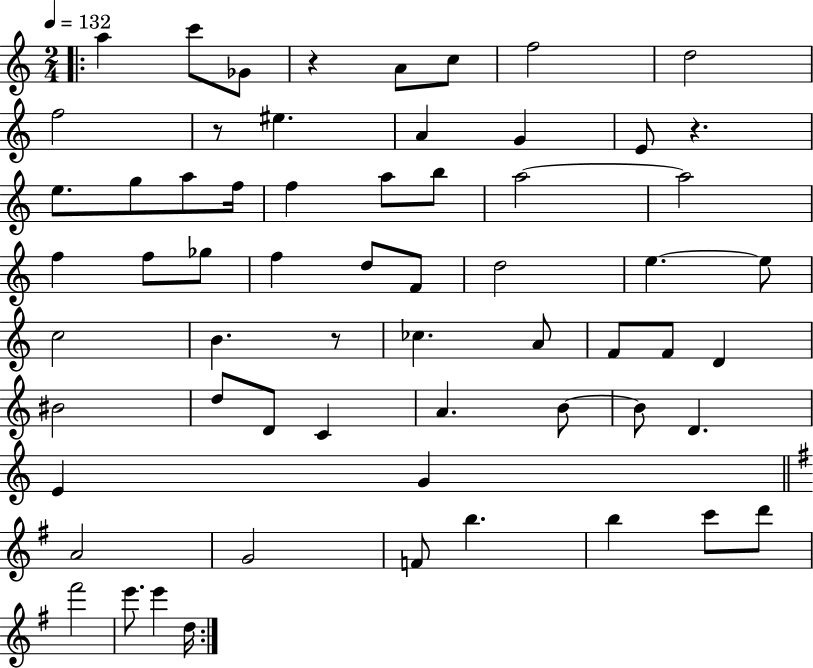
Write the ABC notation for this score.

X:1
T:
M:2/4
L:1/8
Q:1/4=132
K:C
|: a2 c' _G | z2 A c | f4 | d4 |
f4 | z ^e3 | A2 G2 | E z3 |
e3/2 g a f/2 | f2 a b | a4- | a4 |
f2 f _g | f2 d F | d4 | e3- e |
c4 | B3 z | _c3 A | F F D2 |
^B4 | d D C2 | A3 B- | B D3 |
E2 G2 ||
K:G
A4 | G4 | =F b3 | b2 c' d' |
f'4 | e'3/2 e'2 d/2 :|